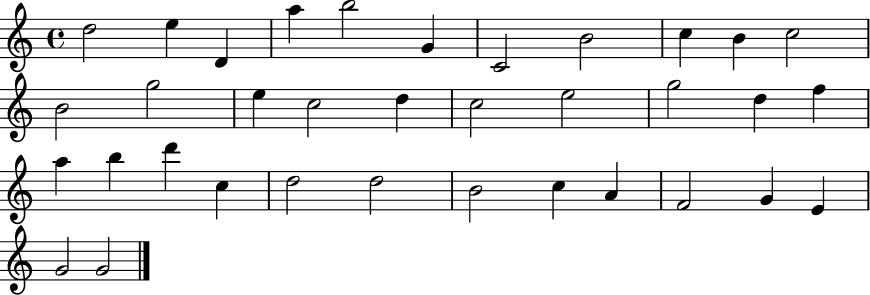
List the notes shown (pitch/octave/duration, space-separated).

D5/h E5/q D4/q A5/q B5/h G4/q C4/h B4/h C5/q B4/q C5/h B4/h G5/h E5/q C5/h D5/q C5/h E5/h G5/h D5/q F5/q A5/q B5/q D6/q C5/q D5/h D5/h B4/h C5/q A4/q F4/h G4/q E4/q G4/h G4/h